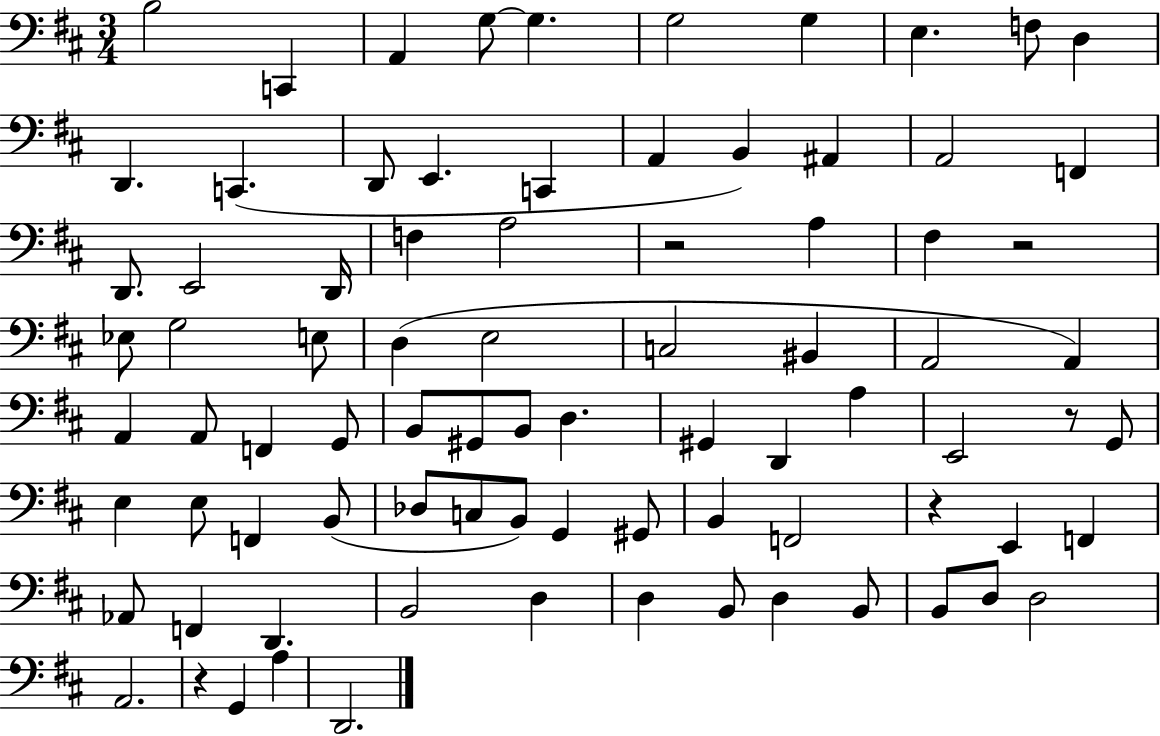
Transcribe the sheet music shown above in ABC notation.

X:1
T:
M:3/4
L:1/8
K:D clef=bass
B,4 =C,,2 | A,,2 G,- G,3 | G,4 G,2 | E,3 =F, D,2 |
D,,3 (=C,,3 | D,, E,,3 =C,,2 | A,,2 B,,2) ^A,,2 | A,,4 =F,,2 |
D,,3/2 E,,4 D,,/2 | =F,2 A,4 | z4 A,2 | F,2 z4 |
_E, G,4 =E, | (D,2 E,4 | =C,4 ^B,,2 | A,,4 A,,2) |
A,,2 A,, =F,,2 G,, | B,, ^G,, B,, D,3 | ^G,,2 D,,2 A,2 | E,,4 z G,, |
E,2 E, =F,,2 (B,, | _D, =C, B,,) G,,2 ^G,, | B,,2 =F,,4 | z2 E,,2 =F,,2 |
_A,, =F,,2 D,,3 | B,,4 D,2 | D,2 B,, D,2 B,, | B,, D, D,4 |
A,,6 | z2 G,,2 A,2 | D,,6 |]